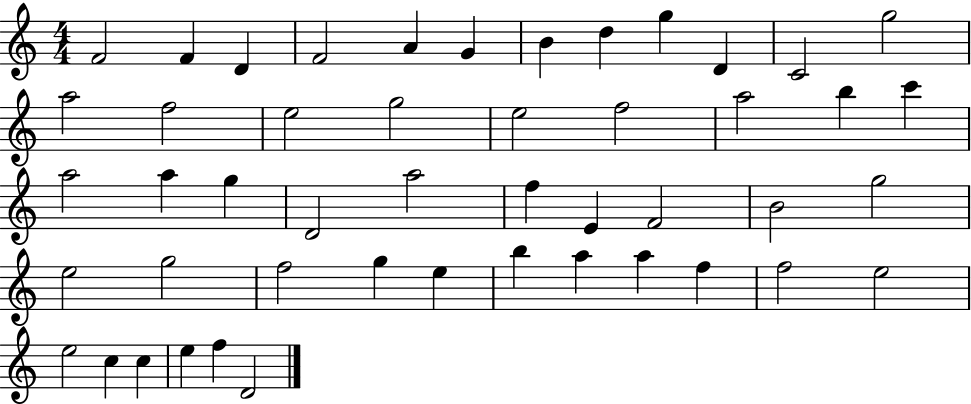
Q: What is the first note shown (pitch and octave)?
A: F4